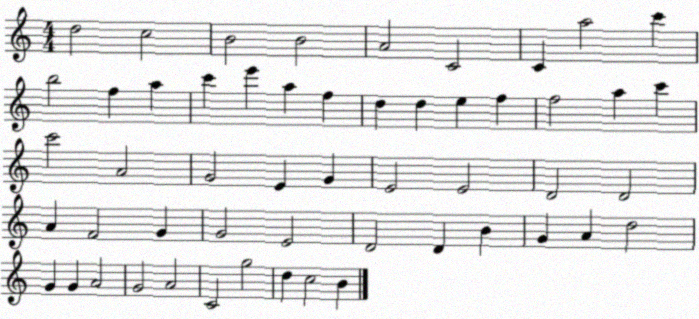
X:1
T:
M:4/4
L:1/8
K:C
d4 c4 | B4 B4 | A4 C4 | C2 a4 c'2 |
b4 f2 a2 | c'2 e'2 a2 f2 | d2 d2 e2 f2 | f4 a2 c'2 |
c'4 A4 | G4 E2 G2 | E4 E4 | D4 D4 |
A2 F4 G2 | G4 E4 | D4 D2 B2 | G2 A2 d4 |
G2 G2 A4 | G4 A4 | C4 g4 | d2 c4 B2 |]